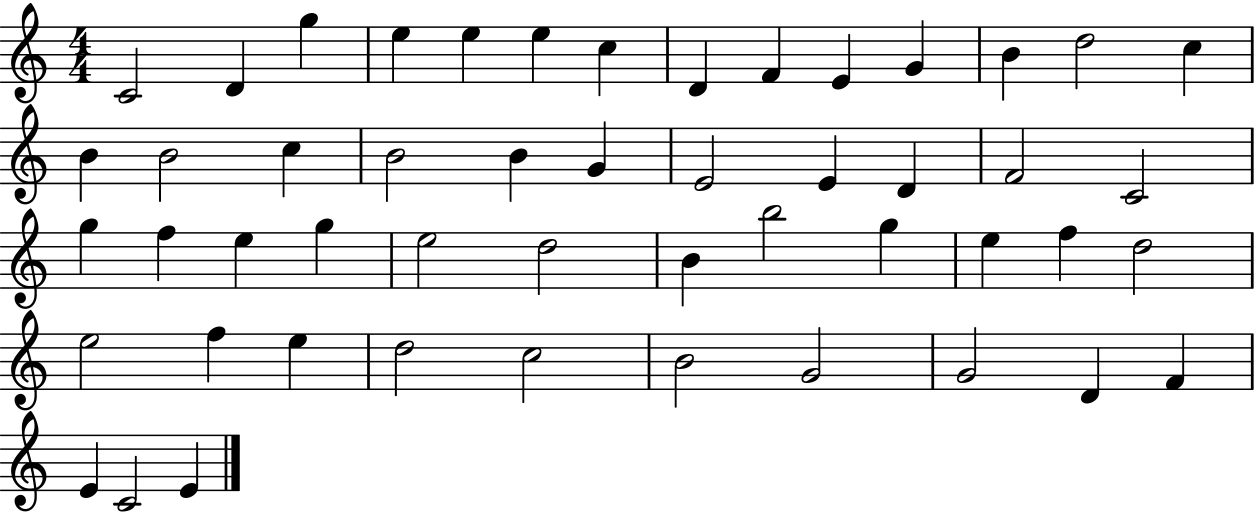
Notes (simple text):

C4/h D4/q G5/q E5/q E5/q E5/q C5/q D4/q F4/q E4/q G4/q B4/q D5/h C5/q B4/q B4/h C5/q B4/h B4/q G4/q E4/h E4/q D4/q F4/h C4/h G5/q F5/q E5/q G5/q E5/h D5/h B4/q B5/h G5/q E5/q F5/q D5/h E5/h F5/q E5/q D5/h C5/h B4/h G4/h G4/h D4/q F4/q E4/q C4/h E4/q